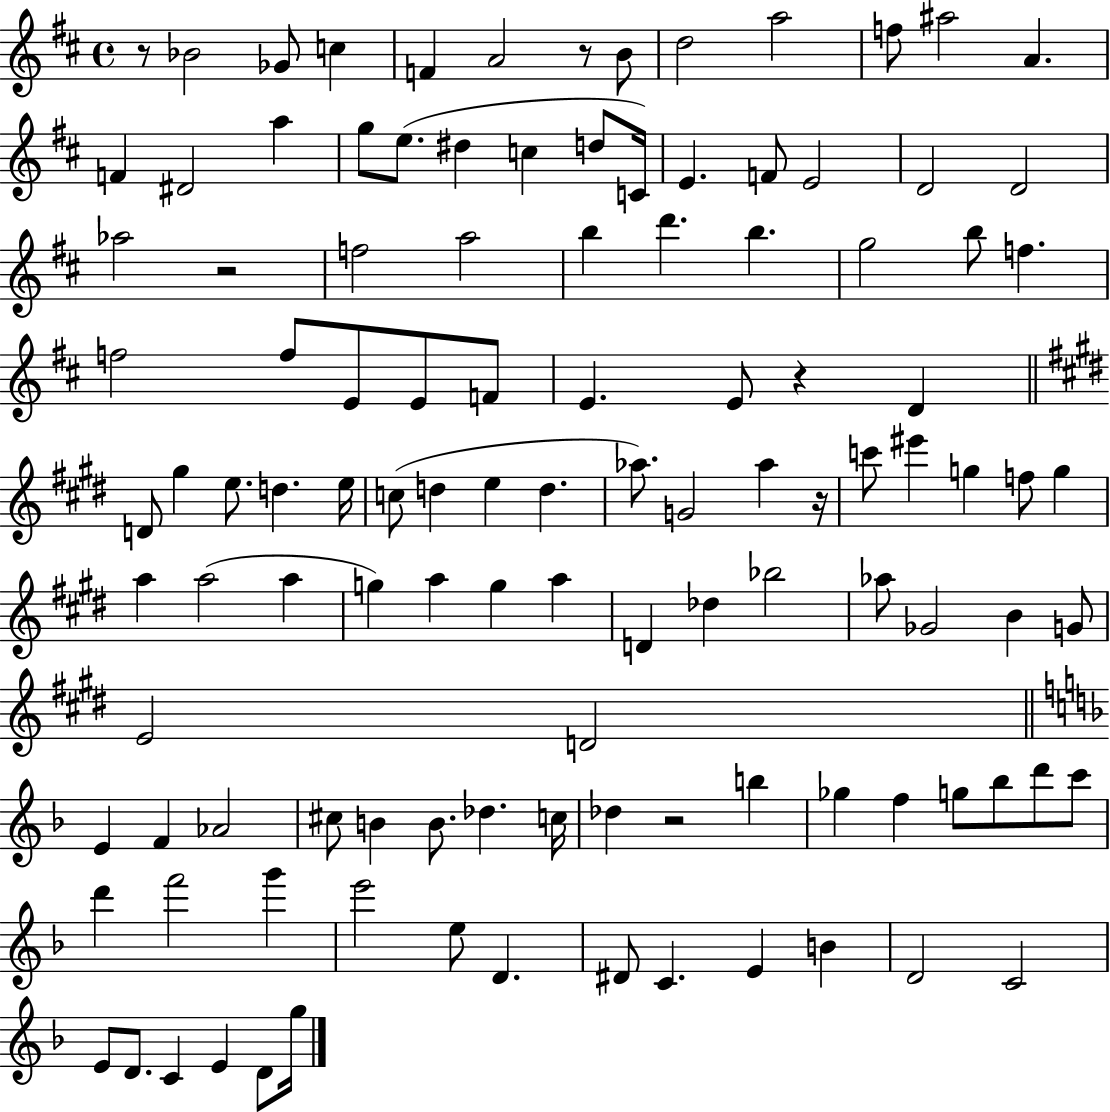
R/e Bb4/h Gb4/e C5/q F4/q A4/h R/e B4/e D5/h A5/h F5/e A#5/h A4/q. F4/q D#4/h A5/q G5/e E5/e. D#5/q C5/q D5/e C4/s E4/q. F4/e E4/h D4/h D4/h Ab5/h R/h F5/h A5/h B5/q D6/q. B5/q. G5/h B5/e F5/q. F5/h F5/e E4/e E4/e F4/e E4/q. E4/e R/q D4/q D4/e G#5/q E5/e. D5/q. E5/s C5/e D5/q E5/q D5/q. Ab5/e. G4/h Ab5/q R/s C6/e E#6/q G5/q F5/e G5/q A5/q A5/h A5/q G5/q A5/q G5/q A5/q D4/q Db5/q Bb5/h Ab5/e Gb4/h B4/q G4/e E4/h D4/h E4/q F4/q Ab4/h C#5/e B4/q B4/e. Db5/q. C5/s Db5/q R/h B5/q Gb5/q F5/q G5/e Bb5/e D6/e C6/e D6/q F6/h G6/q E6/h E5/e D4/q. D#4/e C4/q. E4/q B4/q D4/h C4/h E4/e D4/e. C4/q E4/q D4/e G5/s